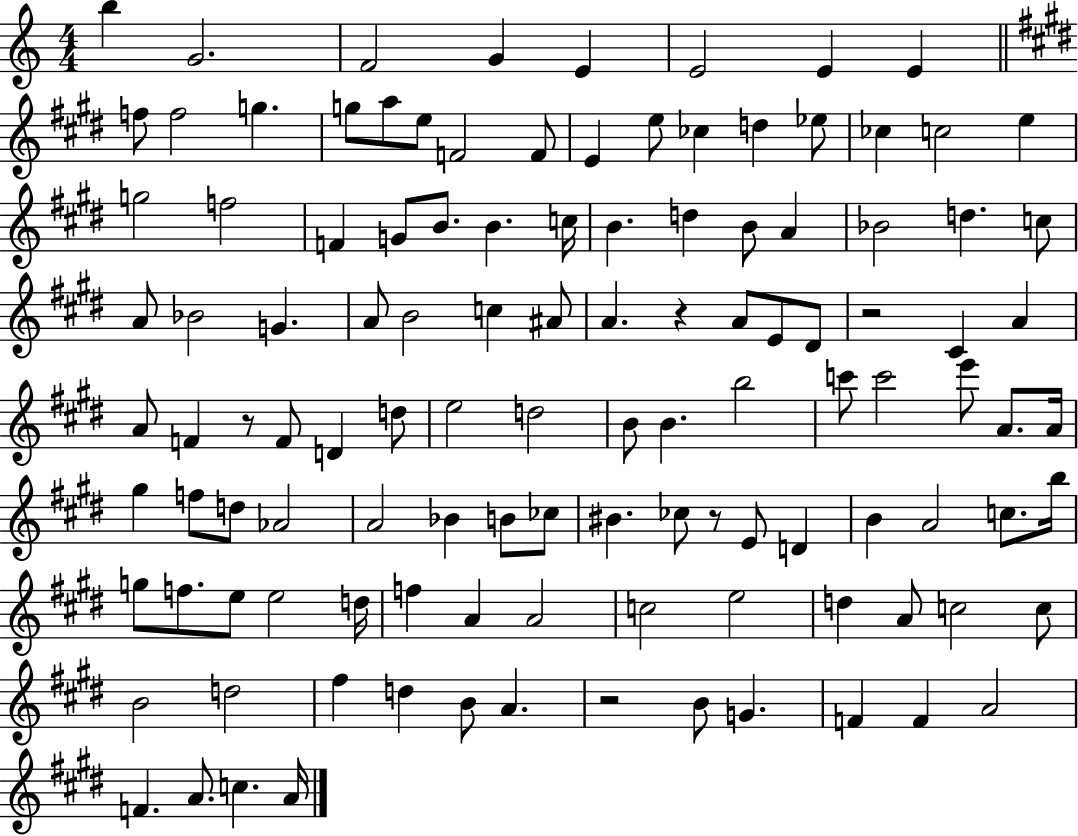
{
  \clef treble
  \numericTimeSignature
  \time 4/4
  \key c \major
  b''4 g'2. | f'2 g'4 e'4 | e'2 e'4 e'4 | \bar "||" \break \key e \major f''8 f''2 g''4. | g''8 a''8 e''8 f'2 f'8 | e'4 e''8 ces''4 d''4 ees''8 | ces''4 c''2 e''4 | \break g''2 f''2 | f'4 g'8 b'8. b'4. c''16 | b'4. d''4 b'8 a'4 | bes'2 d''4. c''8 | \break a'8 bes'2 g'4. | a'8 b'2 c''4 ais'8 | a'4. r4 a'8 e'8 dis'8 | r2 cis'4 a'4 | \break a'8 f'4 r8 f'8 d'4 d''8 | e''2 d''2 | b'8 b'4. b''2 | c'''8 c'''2 e'''8 a'8. a'16 | \break gis''4 f''8 d''8 aes'2 | a'2 bes'4 b'8 ces''8 | bis'4. ces''8 r8 e'8 d'4 | b'4 a'2 c''8. b''16 | \break g''8 f''8. e''8 e''2 d''16 | f''4 a'4 a'2 | c''2 e''2 | d''4 a'8 c''2 c''8 | \break b'2 d''2 | fis''4 d''4 b'8 a'4. | r2 b'8 g'4. | f'4 f'4 a'2 | \break f'4. a'8. c''4. a'16 | \bar "|."
}